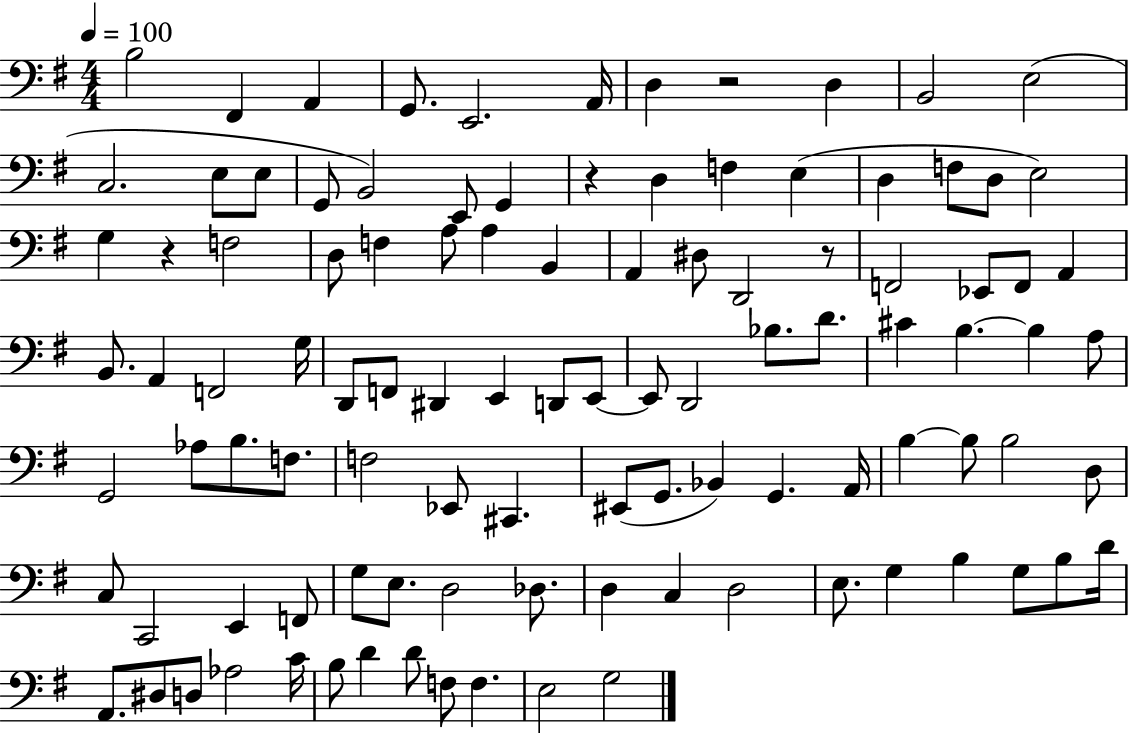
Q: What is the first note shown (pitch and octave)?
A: B3